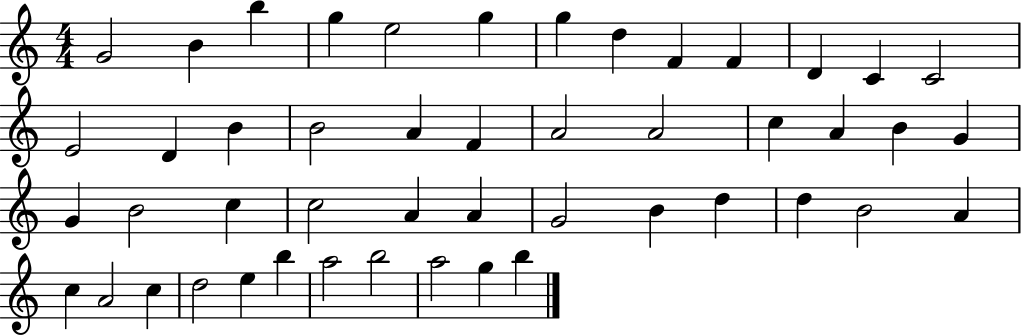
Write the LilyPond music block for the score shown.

{
  \clef treble
  \numericTimeSignature
  \time 4/4
  \key c \major
  g'2 b'4 b''4 | g''4 e''2 g''4 | g''4 d''4 f'4 f'4 | d'4 c'4 c'2 | \break e'2 d'4 b'4 | b'2 a'4 f'4 | a'2 a'2 | c''4 a'4 b'4 g'4 | \break g'4 b'2 c''4 | c''2 a'4 a'4 | g'2 b'4 d''4 | d''4 b'2 a'4 | \break c''4 a'2 c''4 | d''2 e''4 b''4 | a''2 b''2 | a''2 g''4 b''4 | \break \bar "|."
}